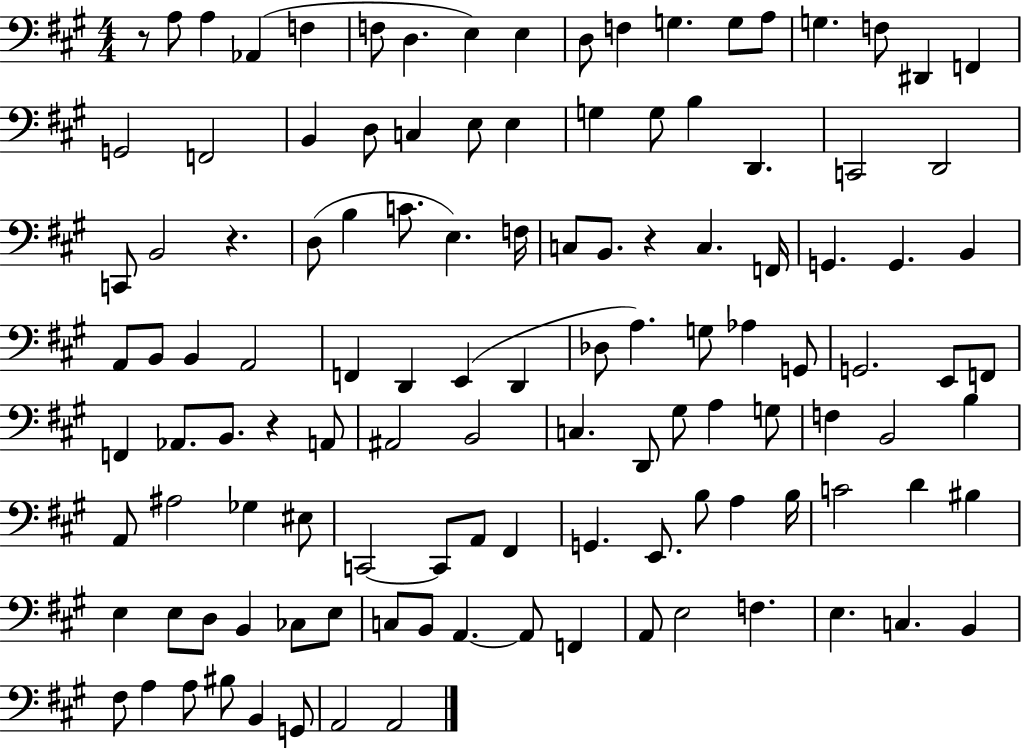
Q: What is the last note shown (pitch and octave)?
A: A2